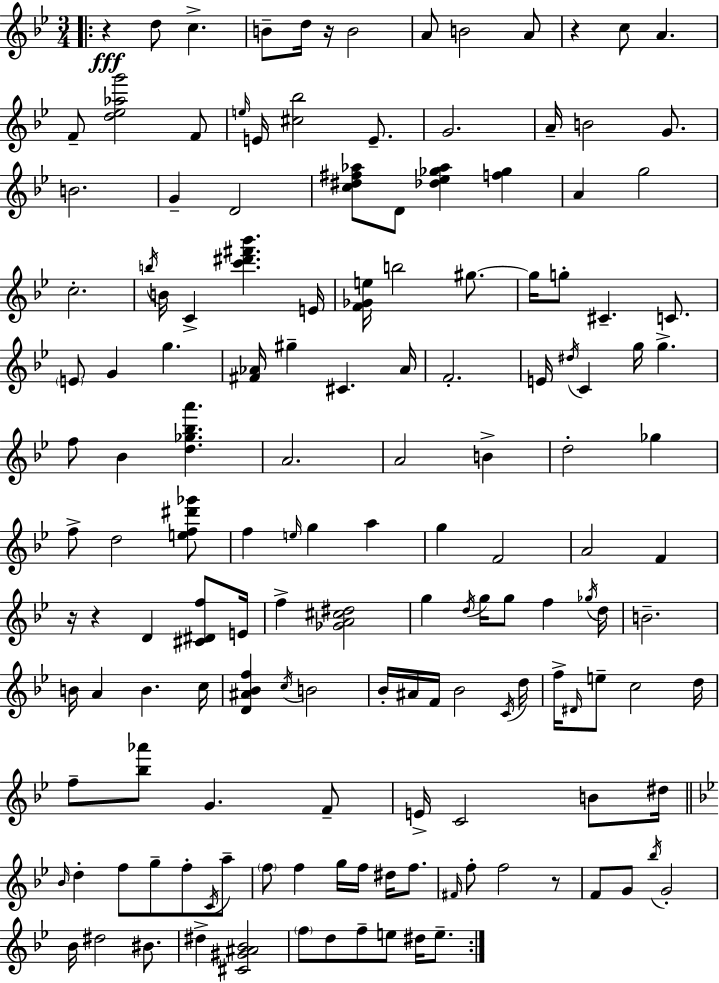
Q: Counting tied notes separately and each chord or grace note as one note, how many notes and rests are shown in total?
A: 151